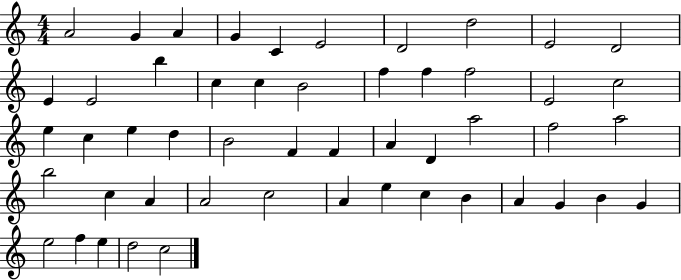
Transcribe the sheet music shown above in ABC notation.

X:1
T:
M:4/4
L:1/8
K:C
A4 G2 A2 | G2 C2 E4 | D4 d4 | E4 D4 |
E2 E4 b2 | c2 c2 B4 | f2 f2 f4 | E4 c4 |
e2 c2 e2 d2 | B4 F2 F2 | A2 D2 a4 | f4 a4 |
b4 c2 A2 | A4 c4 | A2 e2 c2 B2 | A2 G2 B2 G2 |
e4 f2 e2 | d4 c4 |]